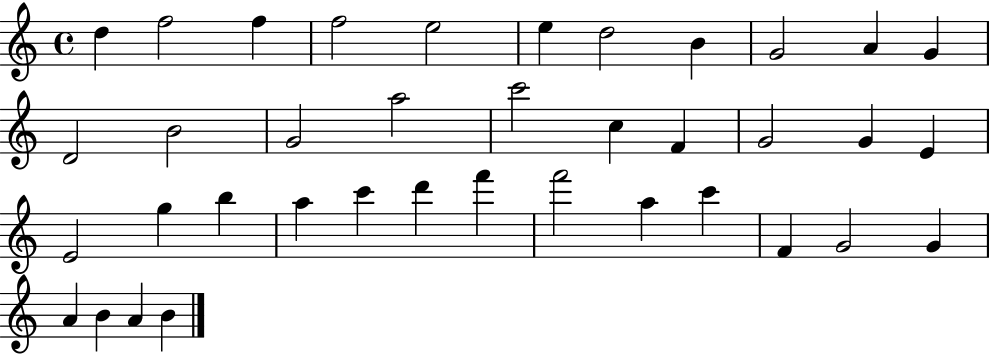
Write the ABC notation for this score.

X:1
T:
M:C
L:1/8
K:C
d2 f4 f2 | f4 e4 | e2 d4 B2 | G4 A2 G2 |
D4 B4 | G4 a4 | c'4 c2 F2 | G4 G2 E2 |
E4 g2 b2 | a2 c'2 d'2 f'2 | f'4 a2 c'2 | F2 G4 G2 |
A2 B2 A2 B2 |]